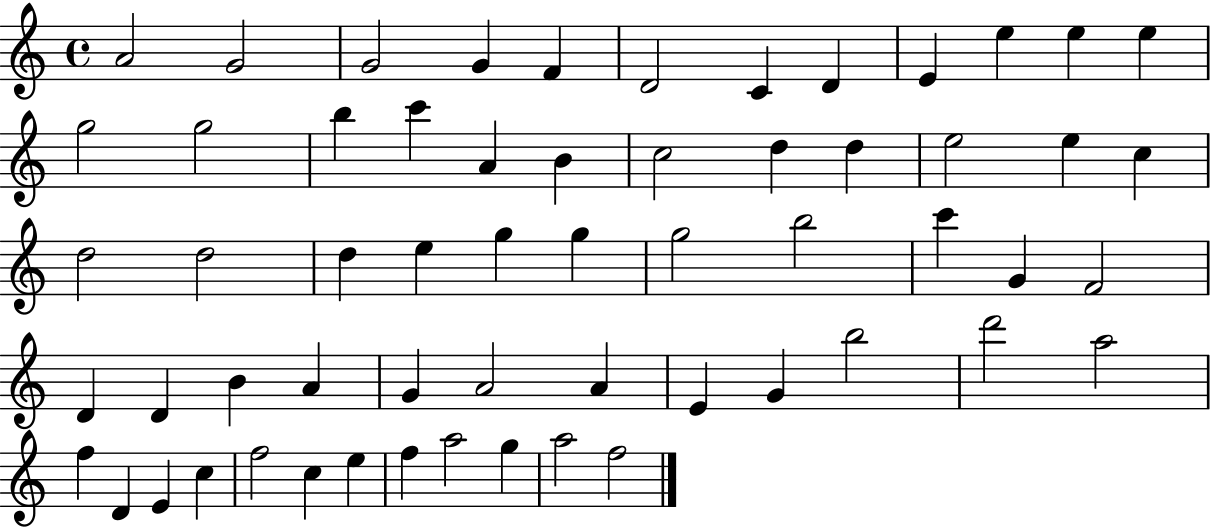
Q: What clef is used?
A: treble